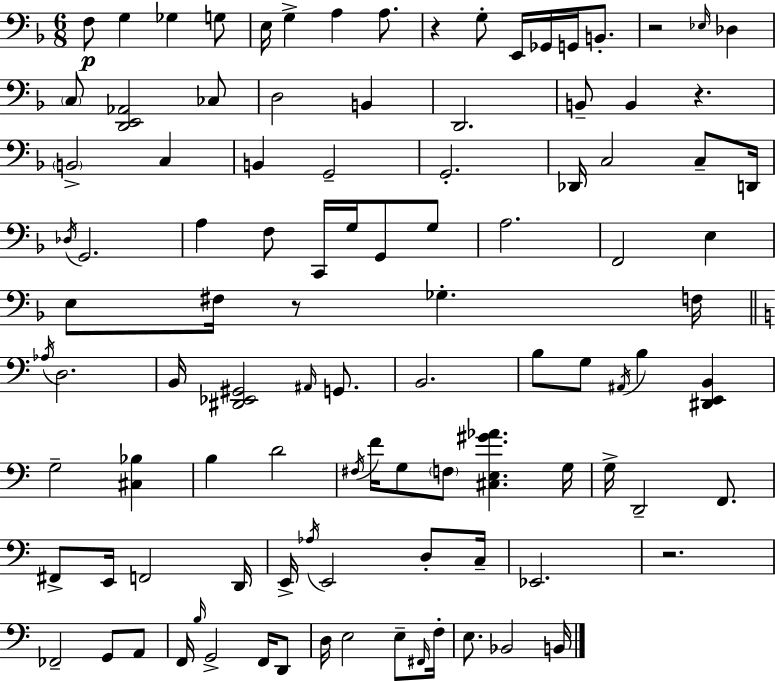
F3/e G3/q Gb3/q G3/e E3/s G3/q A3/q A3/e. R/q G3/e E2/s Gb2/s G2/s B2/e. R/h {Eb3/s} Db3/q C3/e [D2,E2,Ab2]/h Cb3/e D3/h B2/q D2/h. B2/e B2/q R/q. B2/h C3/q B2/q G2/h G2/h. Db2/s C3/h C3/e D2/s {Db3/s} G2/h. A3/q F3/e C2/s G3/s G2/e G3/e A3/h. F2/h E3/q E3/e F#3/s R/e Gb3/q. F3/s {Ab3/s} D3/h. B2/s [D#2,Eb2,G#2]/h {A#2/s} G2/e. B2/h. B3/e G3/e {A#2/s} B3/q [D#2,E2,B2]/q G3/h [C#3,Bb3]/q B3/q D4/h {F#3/s} F4/s G3/e F3/e [C#3,E3,G#4,Ab4]/q. G3/s G3/s D2/h F2/e. F#2/e E2/s F2/h D2/s E2/s {Ab3/s} E2/h D3/e C3/s Eb2/h. R/h. Fb2/h G2/e A2/e F2/s {B3/s} G2/h F2/s D2/e D3/s E3/h E3/e {F#2/s} F3/s E3/e. Bb2/h B2/s